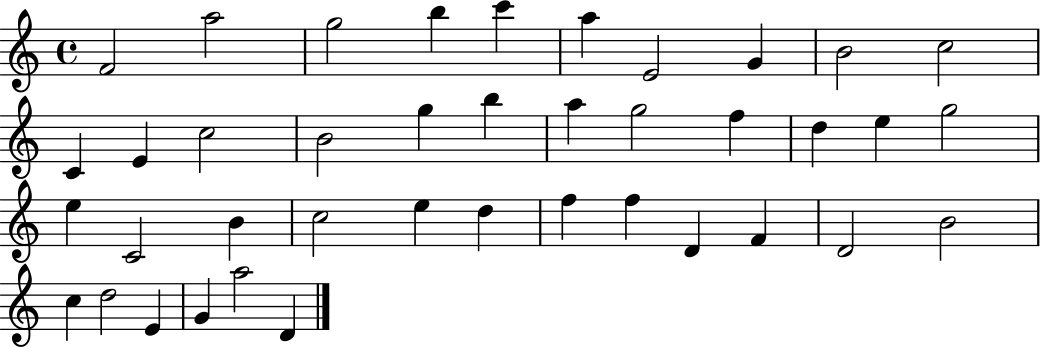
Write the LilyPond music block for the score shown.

{
  \clef treble
  \time 4/4
  \defaultTimeSignature
  \key c \major
  f'2 a''2 | g''2 b''4 c'''4 | a''4 e'2 g'4 | b'2 c''2 | \break c'4 e'4 c''2 | b'2 g''4 b''4 | a''4 g''2 f''4 | d''4 e''4 g''2 | \break e''4 c'2 b'4 | c''2 e''4 d''4 | f''4 f''4 d'4 f'4 | d'2 b'2 | \break c''4 d''2 e'4 | g'4 a''2 d'4 | \bar "|."
}